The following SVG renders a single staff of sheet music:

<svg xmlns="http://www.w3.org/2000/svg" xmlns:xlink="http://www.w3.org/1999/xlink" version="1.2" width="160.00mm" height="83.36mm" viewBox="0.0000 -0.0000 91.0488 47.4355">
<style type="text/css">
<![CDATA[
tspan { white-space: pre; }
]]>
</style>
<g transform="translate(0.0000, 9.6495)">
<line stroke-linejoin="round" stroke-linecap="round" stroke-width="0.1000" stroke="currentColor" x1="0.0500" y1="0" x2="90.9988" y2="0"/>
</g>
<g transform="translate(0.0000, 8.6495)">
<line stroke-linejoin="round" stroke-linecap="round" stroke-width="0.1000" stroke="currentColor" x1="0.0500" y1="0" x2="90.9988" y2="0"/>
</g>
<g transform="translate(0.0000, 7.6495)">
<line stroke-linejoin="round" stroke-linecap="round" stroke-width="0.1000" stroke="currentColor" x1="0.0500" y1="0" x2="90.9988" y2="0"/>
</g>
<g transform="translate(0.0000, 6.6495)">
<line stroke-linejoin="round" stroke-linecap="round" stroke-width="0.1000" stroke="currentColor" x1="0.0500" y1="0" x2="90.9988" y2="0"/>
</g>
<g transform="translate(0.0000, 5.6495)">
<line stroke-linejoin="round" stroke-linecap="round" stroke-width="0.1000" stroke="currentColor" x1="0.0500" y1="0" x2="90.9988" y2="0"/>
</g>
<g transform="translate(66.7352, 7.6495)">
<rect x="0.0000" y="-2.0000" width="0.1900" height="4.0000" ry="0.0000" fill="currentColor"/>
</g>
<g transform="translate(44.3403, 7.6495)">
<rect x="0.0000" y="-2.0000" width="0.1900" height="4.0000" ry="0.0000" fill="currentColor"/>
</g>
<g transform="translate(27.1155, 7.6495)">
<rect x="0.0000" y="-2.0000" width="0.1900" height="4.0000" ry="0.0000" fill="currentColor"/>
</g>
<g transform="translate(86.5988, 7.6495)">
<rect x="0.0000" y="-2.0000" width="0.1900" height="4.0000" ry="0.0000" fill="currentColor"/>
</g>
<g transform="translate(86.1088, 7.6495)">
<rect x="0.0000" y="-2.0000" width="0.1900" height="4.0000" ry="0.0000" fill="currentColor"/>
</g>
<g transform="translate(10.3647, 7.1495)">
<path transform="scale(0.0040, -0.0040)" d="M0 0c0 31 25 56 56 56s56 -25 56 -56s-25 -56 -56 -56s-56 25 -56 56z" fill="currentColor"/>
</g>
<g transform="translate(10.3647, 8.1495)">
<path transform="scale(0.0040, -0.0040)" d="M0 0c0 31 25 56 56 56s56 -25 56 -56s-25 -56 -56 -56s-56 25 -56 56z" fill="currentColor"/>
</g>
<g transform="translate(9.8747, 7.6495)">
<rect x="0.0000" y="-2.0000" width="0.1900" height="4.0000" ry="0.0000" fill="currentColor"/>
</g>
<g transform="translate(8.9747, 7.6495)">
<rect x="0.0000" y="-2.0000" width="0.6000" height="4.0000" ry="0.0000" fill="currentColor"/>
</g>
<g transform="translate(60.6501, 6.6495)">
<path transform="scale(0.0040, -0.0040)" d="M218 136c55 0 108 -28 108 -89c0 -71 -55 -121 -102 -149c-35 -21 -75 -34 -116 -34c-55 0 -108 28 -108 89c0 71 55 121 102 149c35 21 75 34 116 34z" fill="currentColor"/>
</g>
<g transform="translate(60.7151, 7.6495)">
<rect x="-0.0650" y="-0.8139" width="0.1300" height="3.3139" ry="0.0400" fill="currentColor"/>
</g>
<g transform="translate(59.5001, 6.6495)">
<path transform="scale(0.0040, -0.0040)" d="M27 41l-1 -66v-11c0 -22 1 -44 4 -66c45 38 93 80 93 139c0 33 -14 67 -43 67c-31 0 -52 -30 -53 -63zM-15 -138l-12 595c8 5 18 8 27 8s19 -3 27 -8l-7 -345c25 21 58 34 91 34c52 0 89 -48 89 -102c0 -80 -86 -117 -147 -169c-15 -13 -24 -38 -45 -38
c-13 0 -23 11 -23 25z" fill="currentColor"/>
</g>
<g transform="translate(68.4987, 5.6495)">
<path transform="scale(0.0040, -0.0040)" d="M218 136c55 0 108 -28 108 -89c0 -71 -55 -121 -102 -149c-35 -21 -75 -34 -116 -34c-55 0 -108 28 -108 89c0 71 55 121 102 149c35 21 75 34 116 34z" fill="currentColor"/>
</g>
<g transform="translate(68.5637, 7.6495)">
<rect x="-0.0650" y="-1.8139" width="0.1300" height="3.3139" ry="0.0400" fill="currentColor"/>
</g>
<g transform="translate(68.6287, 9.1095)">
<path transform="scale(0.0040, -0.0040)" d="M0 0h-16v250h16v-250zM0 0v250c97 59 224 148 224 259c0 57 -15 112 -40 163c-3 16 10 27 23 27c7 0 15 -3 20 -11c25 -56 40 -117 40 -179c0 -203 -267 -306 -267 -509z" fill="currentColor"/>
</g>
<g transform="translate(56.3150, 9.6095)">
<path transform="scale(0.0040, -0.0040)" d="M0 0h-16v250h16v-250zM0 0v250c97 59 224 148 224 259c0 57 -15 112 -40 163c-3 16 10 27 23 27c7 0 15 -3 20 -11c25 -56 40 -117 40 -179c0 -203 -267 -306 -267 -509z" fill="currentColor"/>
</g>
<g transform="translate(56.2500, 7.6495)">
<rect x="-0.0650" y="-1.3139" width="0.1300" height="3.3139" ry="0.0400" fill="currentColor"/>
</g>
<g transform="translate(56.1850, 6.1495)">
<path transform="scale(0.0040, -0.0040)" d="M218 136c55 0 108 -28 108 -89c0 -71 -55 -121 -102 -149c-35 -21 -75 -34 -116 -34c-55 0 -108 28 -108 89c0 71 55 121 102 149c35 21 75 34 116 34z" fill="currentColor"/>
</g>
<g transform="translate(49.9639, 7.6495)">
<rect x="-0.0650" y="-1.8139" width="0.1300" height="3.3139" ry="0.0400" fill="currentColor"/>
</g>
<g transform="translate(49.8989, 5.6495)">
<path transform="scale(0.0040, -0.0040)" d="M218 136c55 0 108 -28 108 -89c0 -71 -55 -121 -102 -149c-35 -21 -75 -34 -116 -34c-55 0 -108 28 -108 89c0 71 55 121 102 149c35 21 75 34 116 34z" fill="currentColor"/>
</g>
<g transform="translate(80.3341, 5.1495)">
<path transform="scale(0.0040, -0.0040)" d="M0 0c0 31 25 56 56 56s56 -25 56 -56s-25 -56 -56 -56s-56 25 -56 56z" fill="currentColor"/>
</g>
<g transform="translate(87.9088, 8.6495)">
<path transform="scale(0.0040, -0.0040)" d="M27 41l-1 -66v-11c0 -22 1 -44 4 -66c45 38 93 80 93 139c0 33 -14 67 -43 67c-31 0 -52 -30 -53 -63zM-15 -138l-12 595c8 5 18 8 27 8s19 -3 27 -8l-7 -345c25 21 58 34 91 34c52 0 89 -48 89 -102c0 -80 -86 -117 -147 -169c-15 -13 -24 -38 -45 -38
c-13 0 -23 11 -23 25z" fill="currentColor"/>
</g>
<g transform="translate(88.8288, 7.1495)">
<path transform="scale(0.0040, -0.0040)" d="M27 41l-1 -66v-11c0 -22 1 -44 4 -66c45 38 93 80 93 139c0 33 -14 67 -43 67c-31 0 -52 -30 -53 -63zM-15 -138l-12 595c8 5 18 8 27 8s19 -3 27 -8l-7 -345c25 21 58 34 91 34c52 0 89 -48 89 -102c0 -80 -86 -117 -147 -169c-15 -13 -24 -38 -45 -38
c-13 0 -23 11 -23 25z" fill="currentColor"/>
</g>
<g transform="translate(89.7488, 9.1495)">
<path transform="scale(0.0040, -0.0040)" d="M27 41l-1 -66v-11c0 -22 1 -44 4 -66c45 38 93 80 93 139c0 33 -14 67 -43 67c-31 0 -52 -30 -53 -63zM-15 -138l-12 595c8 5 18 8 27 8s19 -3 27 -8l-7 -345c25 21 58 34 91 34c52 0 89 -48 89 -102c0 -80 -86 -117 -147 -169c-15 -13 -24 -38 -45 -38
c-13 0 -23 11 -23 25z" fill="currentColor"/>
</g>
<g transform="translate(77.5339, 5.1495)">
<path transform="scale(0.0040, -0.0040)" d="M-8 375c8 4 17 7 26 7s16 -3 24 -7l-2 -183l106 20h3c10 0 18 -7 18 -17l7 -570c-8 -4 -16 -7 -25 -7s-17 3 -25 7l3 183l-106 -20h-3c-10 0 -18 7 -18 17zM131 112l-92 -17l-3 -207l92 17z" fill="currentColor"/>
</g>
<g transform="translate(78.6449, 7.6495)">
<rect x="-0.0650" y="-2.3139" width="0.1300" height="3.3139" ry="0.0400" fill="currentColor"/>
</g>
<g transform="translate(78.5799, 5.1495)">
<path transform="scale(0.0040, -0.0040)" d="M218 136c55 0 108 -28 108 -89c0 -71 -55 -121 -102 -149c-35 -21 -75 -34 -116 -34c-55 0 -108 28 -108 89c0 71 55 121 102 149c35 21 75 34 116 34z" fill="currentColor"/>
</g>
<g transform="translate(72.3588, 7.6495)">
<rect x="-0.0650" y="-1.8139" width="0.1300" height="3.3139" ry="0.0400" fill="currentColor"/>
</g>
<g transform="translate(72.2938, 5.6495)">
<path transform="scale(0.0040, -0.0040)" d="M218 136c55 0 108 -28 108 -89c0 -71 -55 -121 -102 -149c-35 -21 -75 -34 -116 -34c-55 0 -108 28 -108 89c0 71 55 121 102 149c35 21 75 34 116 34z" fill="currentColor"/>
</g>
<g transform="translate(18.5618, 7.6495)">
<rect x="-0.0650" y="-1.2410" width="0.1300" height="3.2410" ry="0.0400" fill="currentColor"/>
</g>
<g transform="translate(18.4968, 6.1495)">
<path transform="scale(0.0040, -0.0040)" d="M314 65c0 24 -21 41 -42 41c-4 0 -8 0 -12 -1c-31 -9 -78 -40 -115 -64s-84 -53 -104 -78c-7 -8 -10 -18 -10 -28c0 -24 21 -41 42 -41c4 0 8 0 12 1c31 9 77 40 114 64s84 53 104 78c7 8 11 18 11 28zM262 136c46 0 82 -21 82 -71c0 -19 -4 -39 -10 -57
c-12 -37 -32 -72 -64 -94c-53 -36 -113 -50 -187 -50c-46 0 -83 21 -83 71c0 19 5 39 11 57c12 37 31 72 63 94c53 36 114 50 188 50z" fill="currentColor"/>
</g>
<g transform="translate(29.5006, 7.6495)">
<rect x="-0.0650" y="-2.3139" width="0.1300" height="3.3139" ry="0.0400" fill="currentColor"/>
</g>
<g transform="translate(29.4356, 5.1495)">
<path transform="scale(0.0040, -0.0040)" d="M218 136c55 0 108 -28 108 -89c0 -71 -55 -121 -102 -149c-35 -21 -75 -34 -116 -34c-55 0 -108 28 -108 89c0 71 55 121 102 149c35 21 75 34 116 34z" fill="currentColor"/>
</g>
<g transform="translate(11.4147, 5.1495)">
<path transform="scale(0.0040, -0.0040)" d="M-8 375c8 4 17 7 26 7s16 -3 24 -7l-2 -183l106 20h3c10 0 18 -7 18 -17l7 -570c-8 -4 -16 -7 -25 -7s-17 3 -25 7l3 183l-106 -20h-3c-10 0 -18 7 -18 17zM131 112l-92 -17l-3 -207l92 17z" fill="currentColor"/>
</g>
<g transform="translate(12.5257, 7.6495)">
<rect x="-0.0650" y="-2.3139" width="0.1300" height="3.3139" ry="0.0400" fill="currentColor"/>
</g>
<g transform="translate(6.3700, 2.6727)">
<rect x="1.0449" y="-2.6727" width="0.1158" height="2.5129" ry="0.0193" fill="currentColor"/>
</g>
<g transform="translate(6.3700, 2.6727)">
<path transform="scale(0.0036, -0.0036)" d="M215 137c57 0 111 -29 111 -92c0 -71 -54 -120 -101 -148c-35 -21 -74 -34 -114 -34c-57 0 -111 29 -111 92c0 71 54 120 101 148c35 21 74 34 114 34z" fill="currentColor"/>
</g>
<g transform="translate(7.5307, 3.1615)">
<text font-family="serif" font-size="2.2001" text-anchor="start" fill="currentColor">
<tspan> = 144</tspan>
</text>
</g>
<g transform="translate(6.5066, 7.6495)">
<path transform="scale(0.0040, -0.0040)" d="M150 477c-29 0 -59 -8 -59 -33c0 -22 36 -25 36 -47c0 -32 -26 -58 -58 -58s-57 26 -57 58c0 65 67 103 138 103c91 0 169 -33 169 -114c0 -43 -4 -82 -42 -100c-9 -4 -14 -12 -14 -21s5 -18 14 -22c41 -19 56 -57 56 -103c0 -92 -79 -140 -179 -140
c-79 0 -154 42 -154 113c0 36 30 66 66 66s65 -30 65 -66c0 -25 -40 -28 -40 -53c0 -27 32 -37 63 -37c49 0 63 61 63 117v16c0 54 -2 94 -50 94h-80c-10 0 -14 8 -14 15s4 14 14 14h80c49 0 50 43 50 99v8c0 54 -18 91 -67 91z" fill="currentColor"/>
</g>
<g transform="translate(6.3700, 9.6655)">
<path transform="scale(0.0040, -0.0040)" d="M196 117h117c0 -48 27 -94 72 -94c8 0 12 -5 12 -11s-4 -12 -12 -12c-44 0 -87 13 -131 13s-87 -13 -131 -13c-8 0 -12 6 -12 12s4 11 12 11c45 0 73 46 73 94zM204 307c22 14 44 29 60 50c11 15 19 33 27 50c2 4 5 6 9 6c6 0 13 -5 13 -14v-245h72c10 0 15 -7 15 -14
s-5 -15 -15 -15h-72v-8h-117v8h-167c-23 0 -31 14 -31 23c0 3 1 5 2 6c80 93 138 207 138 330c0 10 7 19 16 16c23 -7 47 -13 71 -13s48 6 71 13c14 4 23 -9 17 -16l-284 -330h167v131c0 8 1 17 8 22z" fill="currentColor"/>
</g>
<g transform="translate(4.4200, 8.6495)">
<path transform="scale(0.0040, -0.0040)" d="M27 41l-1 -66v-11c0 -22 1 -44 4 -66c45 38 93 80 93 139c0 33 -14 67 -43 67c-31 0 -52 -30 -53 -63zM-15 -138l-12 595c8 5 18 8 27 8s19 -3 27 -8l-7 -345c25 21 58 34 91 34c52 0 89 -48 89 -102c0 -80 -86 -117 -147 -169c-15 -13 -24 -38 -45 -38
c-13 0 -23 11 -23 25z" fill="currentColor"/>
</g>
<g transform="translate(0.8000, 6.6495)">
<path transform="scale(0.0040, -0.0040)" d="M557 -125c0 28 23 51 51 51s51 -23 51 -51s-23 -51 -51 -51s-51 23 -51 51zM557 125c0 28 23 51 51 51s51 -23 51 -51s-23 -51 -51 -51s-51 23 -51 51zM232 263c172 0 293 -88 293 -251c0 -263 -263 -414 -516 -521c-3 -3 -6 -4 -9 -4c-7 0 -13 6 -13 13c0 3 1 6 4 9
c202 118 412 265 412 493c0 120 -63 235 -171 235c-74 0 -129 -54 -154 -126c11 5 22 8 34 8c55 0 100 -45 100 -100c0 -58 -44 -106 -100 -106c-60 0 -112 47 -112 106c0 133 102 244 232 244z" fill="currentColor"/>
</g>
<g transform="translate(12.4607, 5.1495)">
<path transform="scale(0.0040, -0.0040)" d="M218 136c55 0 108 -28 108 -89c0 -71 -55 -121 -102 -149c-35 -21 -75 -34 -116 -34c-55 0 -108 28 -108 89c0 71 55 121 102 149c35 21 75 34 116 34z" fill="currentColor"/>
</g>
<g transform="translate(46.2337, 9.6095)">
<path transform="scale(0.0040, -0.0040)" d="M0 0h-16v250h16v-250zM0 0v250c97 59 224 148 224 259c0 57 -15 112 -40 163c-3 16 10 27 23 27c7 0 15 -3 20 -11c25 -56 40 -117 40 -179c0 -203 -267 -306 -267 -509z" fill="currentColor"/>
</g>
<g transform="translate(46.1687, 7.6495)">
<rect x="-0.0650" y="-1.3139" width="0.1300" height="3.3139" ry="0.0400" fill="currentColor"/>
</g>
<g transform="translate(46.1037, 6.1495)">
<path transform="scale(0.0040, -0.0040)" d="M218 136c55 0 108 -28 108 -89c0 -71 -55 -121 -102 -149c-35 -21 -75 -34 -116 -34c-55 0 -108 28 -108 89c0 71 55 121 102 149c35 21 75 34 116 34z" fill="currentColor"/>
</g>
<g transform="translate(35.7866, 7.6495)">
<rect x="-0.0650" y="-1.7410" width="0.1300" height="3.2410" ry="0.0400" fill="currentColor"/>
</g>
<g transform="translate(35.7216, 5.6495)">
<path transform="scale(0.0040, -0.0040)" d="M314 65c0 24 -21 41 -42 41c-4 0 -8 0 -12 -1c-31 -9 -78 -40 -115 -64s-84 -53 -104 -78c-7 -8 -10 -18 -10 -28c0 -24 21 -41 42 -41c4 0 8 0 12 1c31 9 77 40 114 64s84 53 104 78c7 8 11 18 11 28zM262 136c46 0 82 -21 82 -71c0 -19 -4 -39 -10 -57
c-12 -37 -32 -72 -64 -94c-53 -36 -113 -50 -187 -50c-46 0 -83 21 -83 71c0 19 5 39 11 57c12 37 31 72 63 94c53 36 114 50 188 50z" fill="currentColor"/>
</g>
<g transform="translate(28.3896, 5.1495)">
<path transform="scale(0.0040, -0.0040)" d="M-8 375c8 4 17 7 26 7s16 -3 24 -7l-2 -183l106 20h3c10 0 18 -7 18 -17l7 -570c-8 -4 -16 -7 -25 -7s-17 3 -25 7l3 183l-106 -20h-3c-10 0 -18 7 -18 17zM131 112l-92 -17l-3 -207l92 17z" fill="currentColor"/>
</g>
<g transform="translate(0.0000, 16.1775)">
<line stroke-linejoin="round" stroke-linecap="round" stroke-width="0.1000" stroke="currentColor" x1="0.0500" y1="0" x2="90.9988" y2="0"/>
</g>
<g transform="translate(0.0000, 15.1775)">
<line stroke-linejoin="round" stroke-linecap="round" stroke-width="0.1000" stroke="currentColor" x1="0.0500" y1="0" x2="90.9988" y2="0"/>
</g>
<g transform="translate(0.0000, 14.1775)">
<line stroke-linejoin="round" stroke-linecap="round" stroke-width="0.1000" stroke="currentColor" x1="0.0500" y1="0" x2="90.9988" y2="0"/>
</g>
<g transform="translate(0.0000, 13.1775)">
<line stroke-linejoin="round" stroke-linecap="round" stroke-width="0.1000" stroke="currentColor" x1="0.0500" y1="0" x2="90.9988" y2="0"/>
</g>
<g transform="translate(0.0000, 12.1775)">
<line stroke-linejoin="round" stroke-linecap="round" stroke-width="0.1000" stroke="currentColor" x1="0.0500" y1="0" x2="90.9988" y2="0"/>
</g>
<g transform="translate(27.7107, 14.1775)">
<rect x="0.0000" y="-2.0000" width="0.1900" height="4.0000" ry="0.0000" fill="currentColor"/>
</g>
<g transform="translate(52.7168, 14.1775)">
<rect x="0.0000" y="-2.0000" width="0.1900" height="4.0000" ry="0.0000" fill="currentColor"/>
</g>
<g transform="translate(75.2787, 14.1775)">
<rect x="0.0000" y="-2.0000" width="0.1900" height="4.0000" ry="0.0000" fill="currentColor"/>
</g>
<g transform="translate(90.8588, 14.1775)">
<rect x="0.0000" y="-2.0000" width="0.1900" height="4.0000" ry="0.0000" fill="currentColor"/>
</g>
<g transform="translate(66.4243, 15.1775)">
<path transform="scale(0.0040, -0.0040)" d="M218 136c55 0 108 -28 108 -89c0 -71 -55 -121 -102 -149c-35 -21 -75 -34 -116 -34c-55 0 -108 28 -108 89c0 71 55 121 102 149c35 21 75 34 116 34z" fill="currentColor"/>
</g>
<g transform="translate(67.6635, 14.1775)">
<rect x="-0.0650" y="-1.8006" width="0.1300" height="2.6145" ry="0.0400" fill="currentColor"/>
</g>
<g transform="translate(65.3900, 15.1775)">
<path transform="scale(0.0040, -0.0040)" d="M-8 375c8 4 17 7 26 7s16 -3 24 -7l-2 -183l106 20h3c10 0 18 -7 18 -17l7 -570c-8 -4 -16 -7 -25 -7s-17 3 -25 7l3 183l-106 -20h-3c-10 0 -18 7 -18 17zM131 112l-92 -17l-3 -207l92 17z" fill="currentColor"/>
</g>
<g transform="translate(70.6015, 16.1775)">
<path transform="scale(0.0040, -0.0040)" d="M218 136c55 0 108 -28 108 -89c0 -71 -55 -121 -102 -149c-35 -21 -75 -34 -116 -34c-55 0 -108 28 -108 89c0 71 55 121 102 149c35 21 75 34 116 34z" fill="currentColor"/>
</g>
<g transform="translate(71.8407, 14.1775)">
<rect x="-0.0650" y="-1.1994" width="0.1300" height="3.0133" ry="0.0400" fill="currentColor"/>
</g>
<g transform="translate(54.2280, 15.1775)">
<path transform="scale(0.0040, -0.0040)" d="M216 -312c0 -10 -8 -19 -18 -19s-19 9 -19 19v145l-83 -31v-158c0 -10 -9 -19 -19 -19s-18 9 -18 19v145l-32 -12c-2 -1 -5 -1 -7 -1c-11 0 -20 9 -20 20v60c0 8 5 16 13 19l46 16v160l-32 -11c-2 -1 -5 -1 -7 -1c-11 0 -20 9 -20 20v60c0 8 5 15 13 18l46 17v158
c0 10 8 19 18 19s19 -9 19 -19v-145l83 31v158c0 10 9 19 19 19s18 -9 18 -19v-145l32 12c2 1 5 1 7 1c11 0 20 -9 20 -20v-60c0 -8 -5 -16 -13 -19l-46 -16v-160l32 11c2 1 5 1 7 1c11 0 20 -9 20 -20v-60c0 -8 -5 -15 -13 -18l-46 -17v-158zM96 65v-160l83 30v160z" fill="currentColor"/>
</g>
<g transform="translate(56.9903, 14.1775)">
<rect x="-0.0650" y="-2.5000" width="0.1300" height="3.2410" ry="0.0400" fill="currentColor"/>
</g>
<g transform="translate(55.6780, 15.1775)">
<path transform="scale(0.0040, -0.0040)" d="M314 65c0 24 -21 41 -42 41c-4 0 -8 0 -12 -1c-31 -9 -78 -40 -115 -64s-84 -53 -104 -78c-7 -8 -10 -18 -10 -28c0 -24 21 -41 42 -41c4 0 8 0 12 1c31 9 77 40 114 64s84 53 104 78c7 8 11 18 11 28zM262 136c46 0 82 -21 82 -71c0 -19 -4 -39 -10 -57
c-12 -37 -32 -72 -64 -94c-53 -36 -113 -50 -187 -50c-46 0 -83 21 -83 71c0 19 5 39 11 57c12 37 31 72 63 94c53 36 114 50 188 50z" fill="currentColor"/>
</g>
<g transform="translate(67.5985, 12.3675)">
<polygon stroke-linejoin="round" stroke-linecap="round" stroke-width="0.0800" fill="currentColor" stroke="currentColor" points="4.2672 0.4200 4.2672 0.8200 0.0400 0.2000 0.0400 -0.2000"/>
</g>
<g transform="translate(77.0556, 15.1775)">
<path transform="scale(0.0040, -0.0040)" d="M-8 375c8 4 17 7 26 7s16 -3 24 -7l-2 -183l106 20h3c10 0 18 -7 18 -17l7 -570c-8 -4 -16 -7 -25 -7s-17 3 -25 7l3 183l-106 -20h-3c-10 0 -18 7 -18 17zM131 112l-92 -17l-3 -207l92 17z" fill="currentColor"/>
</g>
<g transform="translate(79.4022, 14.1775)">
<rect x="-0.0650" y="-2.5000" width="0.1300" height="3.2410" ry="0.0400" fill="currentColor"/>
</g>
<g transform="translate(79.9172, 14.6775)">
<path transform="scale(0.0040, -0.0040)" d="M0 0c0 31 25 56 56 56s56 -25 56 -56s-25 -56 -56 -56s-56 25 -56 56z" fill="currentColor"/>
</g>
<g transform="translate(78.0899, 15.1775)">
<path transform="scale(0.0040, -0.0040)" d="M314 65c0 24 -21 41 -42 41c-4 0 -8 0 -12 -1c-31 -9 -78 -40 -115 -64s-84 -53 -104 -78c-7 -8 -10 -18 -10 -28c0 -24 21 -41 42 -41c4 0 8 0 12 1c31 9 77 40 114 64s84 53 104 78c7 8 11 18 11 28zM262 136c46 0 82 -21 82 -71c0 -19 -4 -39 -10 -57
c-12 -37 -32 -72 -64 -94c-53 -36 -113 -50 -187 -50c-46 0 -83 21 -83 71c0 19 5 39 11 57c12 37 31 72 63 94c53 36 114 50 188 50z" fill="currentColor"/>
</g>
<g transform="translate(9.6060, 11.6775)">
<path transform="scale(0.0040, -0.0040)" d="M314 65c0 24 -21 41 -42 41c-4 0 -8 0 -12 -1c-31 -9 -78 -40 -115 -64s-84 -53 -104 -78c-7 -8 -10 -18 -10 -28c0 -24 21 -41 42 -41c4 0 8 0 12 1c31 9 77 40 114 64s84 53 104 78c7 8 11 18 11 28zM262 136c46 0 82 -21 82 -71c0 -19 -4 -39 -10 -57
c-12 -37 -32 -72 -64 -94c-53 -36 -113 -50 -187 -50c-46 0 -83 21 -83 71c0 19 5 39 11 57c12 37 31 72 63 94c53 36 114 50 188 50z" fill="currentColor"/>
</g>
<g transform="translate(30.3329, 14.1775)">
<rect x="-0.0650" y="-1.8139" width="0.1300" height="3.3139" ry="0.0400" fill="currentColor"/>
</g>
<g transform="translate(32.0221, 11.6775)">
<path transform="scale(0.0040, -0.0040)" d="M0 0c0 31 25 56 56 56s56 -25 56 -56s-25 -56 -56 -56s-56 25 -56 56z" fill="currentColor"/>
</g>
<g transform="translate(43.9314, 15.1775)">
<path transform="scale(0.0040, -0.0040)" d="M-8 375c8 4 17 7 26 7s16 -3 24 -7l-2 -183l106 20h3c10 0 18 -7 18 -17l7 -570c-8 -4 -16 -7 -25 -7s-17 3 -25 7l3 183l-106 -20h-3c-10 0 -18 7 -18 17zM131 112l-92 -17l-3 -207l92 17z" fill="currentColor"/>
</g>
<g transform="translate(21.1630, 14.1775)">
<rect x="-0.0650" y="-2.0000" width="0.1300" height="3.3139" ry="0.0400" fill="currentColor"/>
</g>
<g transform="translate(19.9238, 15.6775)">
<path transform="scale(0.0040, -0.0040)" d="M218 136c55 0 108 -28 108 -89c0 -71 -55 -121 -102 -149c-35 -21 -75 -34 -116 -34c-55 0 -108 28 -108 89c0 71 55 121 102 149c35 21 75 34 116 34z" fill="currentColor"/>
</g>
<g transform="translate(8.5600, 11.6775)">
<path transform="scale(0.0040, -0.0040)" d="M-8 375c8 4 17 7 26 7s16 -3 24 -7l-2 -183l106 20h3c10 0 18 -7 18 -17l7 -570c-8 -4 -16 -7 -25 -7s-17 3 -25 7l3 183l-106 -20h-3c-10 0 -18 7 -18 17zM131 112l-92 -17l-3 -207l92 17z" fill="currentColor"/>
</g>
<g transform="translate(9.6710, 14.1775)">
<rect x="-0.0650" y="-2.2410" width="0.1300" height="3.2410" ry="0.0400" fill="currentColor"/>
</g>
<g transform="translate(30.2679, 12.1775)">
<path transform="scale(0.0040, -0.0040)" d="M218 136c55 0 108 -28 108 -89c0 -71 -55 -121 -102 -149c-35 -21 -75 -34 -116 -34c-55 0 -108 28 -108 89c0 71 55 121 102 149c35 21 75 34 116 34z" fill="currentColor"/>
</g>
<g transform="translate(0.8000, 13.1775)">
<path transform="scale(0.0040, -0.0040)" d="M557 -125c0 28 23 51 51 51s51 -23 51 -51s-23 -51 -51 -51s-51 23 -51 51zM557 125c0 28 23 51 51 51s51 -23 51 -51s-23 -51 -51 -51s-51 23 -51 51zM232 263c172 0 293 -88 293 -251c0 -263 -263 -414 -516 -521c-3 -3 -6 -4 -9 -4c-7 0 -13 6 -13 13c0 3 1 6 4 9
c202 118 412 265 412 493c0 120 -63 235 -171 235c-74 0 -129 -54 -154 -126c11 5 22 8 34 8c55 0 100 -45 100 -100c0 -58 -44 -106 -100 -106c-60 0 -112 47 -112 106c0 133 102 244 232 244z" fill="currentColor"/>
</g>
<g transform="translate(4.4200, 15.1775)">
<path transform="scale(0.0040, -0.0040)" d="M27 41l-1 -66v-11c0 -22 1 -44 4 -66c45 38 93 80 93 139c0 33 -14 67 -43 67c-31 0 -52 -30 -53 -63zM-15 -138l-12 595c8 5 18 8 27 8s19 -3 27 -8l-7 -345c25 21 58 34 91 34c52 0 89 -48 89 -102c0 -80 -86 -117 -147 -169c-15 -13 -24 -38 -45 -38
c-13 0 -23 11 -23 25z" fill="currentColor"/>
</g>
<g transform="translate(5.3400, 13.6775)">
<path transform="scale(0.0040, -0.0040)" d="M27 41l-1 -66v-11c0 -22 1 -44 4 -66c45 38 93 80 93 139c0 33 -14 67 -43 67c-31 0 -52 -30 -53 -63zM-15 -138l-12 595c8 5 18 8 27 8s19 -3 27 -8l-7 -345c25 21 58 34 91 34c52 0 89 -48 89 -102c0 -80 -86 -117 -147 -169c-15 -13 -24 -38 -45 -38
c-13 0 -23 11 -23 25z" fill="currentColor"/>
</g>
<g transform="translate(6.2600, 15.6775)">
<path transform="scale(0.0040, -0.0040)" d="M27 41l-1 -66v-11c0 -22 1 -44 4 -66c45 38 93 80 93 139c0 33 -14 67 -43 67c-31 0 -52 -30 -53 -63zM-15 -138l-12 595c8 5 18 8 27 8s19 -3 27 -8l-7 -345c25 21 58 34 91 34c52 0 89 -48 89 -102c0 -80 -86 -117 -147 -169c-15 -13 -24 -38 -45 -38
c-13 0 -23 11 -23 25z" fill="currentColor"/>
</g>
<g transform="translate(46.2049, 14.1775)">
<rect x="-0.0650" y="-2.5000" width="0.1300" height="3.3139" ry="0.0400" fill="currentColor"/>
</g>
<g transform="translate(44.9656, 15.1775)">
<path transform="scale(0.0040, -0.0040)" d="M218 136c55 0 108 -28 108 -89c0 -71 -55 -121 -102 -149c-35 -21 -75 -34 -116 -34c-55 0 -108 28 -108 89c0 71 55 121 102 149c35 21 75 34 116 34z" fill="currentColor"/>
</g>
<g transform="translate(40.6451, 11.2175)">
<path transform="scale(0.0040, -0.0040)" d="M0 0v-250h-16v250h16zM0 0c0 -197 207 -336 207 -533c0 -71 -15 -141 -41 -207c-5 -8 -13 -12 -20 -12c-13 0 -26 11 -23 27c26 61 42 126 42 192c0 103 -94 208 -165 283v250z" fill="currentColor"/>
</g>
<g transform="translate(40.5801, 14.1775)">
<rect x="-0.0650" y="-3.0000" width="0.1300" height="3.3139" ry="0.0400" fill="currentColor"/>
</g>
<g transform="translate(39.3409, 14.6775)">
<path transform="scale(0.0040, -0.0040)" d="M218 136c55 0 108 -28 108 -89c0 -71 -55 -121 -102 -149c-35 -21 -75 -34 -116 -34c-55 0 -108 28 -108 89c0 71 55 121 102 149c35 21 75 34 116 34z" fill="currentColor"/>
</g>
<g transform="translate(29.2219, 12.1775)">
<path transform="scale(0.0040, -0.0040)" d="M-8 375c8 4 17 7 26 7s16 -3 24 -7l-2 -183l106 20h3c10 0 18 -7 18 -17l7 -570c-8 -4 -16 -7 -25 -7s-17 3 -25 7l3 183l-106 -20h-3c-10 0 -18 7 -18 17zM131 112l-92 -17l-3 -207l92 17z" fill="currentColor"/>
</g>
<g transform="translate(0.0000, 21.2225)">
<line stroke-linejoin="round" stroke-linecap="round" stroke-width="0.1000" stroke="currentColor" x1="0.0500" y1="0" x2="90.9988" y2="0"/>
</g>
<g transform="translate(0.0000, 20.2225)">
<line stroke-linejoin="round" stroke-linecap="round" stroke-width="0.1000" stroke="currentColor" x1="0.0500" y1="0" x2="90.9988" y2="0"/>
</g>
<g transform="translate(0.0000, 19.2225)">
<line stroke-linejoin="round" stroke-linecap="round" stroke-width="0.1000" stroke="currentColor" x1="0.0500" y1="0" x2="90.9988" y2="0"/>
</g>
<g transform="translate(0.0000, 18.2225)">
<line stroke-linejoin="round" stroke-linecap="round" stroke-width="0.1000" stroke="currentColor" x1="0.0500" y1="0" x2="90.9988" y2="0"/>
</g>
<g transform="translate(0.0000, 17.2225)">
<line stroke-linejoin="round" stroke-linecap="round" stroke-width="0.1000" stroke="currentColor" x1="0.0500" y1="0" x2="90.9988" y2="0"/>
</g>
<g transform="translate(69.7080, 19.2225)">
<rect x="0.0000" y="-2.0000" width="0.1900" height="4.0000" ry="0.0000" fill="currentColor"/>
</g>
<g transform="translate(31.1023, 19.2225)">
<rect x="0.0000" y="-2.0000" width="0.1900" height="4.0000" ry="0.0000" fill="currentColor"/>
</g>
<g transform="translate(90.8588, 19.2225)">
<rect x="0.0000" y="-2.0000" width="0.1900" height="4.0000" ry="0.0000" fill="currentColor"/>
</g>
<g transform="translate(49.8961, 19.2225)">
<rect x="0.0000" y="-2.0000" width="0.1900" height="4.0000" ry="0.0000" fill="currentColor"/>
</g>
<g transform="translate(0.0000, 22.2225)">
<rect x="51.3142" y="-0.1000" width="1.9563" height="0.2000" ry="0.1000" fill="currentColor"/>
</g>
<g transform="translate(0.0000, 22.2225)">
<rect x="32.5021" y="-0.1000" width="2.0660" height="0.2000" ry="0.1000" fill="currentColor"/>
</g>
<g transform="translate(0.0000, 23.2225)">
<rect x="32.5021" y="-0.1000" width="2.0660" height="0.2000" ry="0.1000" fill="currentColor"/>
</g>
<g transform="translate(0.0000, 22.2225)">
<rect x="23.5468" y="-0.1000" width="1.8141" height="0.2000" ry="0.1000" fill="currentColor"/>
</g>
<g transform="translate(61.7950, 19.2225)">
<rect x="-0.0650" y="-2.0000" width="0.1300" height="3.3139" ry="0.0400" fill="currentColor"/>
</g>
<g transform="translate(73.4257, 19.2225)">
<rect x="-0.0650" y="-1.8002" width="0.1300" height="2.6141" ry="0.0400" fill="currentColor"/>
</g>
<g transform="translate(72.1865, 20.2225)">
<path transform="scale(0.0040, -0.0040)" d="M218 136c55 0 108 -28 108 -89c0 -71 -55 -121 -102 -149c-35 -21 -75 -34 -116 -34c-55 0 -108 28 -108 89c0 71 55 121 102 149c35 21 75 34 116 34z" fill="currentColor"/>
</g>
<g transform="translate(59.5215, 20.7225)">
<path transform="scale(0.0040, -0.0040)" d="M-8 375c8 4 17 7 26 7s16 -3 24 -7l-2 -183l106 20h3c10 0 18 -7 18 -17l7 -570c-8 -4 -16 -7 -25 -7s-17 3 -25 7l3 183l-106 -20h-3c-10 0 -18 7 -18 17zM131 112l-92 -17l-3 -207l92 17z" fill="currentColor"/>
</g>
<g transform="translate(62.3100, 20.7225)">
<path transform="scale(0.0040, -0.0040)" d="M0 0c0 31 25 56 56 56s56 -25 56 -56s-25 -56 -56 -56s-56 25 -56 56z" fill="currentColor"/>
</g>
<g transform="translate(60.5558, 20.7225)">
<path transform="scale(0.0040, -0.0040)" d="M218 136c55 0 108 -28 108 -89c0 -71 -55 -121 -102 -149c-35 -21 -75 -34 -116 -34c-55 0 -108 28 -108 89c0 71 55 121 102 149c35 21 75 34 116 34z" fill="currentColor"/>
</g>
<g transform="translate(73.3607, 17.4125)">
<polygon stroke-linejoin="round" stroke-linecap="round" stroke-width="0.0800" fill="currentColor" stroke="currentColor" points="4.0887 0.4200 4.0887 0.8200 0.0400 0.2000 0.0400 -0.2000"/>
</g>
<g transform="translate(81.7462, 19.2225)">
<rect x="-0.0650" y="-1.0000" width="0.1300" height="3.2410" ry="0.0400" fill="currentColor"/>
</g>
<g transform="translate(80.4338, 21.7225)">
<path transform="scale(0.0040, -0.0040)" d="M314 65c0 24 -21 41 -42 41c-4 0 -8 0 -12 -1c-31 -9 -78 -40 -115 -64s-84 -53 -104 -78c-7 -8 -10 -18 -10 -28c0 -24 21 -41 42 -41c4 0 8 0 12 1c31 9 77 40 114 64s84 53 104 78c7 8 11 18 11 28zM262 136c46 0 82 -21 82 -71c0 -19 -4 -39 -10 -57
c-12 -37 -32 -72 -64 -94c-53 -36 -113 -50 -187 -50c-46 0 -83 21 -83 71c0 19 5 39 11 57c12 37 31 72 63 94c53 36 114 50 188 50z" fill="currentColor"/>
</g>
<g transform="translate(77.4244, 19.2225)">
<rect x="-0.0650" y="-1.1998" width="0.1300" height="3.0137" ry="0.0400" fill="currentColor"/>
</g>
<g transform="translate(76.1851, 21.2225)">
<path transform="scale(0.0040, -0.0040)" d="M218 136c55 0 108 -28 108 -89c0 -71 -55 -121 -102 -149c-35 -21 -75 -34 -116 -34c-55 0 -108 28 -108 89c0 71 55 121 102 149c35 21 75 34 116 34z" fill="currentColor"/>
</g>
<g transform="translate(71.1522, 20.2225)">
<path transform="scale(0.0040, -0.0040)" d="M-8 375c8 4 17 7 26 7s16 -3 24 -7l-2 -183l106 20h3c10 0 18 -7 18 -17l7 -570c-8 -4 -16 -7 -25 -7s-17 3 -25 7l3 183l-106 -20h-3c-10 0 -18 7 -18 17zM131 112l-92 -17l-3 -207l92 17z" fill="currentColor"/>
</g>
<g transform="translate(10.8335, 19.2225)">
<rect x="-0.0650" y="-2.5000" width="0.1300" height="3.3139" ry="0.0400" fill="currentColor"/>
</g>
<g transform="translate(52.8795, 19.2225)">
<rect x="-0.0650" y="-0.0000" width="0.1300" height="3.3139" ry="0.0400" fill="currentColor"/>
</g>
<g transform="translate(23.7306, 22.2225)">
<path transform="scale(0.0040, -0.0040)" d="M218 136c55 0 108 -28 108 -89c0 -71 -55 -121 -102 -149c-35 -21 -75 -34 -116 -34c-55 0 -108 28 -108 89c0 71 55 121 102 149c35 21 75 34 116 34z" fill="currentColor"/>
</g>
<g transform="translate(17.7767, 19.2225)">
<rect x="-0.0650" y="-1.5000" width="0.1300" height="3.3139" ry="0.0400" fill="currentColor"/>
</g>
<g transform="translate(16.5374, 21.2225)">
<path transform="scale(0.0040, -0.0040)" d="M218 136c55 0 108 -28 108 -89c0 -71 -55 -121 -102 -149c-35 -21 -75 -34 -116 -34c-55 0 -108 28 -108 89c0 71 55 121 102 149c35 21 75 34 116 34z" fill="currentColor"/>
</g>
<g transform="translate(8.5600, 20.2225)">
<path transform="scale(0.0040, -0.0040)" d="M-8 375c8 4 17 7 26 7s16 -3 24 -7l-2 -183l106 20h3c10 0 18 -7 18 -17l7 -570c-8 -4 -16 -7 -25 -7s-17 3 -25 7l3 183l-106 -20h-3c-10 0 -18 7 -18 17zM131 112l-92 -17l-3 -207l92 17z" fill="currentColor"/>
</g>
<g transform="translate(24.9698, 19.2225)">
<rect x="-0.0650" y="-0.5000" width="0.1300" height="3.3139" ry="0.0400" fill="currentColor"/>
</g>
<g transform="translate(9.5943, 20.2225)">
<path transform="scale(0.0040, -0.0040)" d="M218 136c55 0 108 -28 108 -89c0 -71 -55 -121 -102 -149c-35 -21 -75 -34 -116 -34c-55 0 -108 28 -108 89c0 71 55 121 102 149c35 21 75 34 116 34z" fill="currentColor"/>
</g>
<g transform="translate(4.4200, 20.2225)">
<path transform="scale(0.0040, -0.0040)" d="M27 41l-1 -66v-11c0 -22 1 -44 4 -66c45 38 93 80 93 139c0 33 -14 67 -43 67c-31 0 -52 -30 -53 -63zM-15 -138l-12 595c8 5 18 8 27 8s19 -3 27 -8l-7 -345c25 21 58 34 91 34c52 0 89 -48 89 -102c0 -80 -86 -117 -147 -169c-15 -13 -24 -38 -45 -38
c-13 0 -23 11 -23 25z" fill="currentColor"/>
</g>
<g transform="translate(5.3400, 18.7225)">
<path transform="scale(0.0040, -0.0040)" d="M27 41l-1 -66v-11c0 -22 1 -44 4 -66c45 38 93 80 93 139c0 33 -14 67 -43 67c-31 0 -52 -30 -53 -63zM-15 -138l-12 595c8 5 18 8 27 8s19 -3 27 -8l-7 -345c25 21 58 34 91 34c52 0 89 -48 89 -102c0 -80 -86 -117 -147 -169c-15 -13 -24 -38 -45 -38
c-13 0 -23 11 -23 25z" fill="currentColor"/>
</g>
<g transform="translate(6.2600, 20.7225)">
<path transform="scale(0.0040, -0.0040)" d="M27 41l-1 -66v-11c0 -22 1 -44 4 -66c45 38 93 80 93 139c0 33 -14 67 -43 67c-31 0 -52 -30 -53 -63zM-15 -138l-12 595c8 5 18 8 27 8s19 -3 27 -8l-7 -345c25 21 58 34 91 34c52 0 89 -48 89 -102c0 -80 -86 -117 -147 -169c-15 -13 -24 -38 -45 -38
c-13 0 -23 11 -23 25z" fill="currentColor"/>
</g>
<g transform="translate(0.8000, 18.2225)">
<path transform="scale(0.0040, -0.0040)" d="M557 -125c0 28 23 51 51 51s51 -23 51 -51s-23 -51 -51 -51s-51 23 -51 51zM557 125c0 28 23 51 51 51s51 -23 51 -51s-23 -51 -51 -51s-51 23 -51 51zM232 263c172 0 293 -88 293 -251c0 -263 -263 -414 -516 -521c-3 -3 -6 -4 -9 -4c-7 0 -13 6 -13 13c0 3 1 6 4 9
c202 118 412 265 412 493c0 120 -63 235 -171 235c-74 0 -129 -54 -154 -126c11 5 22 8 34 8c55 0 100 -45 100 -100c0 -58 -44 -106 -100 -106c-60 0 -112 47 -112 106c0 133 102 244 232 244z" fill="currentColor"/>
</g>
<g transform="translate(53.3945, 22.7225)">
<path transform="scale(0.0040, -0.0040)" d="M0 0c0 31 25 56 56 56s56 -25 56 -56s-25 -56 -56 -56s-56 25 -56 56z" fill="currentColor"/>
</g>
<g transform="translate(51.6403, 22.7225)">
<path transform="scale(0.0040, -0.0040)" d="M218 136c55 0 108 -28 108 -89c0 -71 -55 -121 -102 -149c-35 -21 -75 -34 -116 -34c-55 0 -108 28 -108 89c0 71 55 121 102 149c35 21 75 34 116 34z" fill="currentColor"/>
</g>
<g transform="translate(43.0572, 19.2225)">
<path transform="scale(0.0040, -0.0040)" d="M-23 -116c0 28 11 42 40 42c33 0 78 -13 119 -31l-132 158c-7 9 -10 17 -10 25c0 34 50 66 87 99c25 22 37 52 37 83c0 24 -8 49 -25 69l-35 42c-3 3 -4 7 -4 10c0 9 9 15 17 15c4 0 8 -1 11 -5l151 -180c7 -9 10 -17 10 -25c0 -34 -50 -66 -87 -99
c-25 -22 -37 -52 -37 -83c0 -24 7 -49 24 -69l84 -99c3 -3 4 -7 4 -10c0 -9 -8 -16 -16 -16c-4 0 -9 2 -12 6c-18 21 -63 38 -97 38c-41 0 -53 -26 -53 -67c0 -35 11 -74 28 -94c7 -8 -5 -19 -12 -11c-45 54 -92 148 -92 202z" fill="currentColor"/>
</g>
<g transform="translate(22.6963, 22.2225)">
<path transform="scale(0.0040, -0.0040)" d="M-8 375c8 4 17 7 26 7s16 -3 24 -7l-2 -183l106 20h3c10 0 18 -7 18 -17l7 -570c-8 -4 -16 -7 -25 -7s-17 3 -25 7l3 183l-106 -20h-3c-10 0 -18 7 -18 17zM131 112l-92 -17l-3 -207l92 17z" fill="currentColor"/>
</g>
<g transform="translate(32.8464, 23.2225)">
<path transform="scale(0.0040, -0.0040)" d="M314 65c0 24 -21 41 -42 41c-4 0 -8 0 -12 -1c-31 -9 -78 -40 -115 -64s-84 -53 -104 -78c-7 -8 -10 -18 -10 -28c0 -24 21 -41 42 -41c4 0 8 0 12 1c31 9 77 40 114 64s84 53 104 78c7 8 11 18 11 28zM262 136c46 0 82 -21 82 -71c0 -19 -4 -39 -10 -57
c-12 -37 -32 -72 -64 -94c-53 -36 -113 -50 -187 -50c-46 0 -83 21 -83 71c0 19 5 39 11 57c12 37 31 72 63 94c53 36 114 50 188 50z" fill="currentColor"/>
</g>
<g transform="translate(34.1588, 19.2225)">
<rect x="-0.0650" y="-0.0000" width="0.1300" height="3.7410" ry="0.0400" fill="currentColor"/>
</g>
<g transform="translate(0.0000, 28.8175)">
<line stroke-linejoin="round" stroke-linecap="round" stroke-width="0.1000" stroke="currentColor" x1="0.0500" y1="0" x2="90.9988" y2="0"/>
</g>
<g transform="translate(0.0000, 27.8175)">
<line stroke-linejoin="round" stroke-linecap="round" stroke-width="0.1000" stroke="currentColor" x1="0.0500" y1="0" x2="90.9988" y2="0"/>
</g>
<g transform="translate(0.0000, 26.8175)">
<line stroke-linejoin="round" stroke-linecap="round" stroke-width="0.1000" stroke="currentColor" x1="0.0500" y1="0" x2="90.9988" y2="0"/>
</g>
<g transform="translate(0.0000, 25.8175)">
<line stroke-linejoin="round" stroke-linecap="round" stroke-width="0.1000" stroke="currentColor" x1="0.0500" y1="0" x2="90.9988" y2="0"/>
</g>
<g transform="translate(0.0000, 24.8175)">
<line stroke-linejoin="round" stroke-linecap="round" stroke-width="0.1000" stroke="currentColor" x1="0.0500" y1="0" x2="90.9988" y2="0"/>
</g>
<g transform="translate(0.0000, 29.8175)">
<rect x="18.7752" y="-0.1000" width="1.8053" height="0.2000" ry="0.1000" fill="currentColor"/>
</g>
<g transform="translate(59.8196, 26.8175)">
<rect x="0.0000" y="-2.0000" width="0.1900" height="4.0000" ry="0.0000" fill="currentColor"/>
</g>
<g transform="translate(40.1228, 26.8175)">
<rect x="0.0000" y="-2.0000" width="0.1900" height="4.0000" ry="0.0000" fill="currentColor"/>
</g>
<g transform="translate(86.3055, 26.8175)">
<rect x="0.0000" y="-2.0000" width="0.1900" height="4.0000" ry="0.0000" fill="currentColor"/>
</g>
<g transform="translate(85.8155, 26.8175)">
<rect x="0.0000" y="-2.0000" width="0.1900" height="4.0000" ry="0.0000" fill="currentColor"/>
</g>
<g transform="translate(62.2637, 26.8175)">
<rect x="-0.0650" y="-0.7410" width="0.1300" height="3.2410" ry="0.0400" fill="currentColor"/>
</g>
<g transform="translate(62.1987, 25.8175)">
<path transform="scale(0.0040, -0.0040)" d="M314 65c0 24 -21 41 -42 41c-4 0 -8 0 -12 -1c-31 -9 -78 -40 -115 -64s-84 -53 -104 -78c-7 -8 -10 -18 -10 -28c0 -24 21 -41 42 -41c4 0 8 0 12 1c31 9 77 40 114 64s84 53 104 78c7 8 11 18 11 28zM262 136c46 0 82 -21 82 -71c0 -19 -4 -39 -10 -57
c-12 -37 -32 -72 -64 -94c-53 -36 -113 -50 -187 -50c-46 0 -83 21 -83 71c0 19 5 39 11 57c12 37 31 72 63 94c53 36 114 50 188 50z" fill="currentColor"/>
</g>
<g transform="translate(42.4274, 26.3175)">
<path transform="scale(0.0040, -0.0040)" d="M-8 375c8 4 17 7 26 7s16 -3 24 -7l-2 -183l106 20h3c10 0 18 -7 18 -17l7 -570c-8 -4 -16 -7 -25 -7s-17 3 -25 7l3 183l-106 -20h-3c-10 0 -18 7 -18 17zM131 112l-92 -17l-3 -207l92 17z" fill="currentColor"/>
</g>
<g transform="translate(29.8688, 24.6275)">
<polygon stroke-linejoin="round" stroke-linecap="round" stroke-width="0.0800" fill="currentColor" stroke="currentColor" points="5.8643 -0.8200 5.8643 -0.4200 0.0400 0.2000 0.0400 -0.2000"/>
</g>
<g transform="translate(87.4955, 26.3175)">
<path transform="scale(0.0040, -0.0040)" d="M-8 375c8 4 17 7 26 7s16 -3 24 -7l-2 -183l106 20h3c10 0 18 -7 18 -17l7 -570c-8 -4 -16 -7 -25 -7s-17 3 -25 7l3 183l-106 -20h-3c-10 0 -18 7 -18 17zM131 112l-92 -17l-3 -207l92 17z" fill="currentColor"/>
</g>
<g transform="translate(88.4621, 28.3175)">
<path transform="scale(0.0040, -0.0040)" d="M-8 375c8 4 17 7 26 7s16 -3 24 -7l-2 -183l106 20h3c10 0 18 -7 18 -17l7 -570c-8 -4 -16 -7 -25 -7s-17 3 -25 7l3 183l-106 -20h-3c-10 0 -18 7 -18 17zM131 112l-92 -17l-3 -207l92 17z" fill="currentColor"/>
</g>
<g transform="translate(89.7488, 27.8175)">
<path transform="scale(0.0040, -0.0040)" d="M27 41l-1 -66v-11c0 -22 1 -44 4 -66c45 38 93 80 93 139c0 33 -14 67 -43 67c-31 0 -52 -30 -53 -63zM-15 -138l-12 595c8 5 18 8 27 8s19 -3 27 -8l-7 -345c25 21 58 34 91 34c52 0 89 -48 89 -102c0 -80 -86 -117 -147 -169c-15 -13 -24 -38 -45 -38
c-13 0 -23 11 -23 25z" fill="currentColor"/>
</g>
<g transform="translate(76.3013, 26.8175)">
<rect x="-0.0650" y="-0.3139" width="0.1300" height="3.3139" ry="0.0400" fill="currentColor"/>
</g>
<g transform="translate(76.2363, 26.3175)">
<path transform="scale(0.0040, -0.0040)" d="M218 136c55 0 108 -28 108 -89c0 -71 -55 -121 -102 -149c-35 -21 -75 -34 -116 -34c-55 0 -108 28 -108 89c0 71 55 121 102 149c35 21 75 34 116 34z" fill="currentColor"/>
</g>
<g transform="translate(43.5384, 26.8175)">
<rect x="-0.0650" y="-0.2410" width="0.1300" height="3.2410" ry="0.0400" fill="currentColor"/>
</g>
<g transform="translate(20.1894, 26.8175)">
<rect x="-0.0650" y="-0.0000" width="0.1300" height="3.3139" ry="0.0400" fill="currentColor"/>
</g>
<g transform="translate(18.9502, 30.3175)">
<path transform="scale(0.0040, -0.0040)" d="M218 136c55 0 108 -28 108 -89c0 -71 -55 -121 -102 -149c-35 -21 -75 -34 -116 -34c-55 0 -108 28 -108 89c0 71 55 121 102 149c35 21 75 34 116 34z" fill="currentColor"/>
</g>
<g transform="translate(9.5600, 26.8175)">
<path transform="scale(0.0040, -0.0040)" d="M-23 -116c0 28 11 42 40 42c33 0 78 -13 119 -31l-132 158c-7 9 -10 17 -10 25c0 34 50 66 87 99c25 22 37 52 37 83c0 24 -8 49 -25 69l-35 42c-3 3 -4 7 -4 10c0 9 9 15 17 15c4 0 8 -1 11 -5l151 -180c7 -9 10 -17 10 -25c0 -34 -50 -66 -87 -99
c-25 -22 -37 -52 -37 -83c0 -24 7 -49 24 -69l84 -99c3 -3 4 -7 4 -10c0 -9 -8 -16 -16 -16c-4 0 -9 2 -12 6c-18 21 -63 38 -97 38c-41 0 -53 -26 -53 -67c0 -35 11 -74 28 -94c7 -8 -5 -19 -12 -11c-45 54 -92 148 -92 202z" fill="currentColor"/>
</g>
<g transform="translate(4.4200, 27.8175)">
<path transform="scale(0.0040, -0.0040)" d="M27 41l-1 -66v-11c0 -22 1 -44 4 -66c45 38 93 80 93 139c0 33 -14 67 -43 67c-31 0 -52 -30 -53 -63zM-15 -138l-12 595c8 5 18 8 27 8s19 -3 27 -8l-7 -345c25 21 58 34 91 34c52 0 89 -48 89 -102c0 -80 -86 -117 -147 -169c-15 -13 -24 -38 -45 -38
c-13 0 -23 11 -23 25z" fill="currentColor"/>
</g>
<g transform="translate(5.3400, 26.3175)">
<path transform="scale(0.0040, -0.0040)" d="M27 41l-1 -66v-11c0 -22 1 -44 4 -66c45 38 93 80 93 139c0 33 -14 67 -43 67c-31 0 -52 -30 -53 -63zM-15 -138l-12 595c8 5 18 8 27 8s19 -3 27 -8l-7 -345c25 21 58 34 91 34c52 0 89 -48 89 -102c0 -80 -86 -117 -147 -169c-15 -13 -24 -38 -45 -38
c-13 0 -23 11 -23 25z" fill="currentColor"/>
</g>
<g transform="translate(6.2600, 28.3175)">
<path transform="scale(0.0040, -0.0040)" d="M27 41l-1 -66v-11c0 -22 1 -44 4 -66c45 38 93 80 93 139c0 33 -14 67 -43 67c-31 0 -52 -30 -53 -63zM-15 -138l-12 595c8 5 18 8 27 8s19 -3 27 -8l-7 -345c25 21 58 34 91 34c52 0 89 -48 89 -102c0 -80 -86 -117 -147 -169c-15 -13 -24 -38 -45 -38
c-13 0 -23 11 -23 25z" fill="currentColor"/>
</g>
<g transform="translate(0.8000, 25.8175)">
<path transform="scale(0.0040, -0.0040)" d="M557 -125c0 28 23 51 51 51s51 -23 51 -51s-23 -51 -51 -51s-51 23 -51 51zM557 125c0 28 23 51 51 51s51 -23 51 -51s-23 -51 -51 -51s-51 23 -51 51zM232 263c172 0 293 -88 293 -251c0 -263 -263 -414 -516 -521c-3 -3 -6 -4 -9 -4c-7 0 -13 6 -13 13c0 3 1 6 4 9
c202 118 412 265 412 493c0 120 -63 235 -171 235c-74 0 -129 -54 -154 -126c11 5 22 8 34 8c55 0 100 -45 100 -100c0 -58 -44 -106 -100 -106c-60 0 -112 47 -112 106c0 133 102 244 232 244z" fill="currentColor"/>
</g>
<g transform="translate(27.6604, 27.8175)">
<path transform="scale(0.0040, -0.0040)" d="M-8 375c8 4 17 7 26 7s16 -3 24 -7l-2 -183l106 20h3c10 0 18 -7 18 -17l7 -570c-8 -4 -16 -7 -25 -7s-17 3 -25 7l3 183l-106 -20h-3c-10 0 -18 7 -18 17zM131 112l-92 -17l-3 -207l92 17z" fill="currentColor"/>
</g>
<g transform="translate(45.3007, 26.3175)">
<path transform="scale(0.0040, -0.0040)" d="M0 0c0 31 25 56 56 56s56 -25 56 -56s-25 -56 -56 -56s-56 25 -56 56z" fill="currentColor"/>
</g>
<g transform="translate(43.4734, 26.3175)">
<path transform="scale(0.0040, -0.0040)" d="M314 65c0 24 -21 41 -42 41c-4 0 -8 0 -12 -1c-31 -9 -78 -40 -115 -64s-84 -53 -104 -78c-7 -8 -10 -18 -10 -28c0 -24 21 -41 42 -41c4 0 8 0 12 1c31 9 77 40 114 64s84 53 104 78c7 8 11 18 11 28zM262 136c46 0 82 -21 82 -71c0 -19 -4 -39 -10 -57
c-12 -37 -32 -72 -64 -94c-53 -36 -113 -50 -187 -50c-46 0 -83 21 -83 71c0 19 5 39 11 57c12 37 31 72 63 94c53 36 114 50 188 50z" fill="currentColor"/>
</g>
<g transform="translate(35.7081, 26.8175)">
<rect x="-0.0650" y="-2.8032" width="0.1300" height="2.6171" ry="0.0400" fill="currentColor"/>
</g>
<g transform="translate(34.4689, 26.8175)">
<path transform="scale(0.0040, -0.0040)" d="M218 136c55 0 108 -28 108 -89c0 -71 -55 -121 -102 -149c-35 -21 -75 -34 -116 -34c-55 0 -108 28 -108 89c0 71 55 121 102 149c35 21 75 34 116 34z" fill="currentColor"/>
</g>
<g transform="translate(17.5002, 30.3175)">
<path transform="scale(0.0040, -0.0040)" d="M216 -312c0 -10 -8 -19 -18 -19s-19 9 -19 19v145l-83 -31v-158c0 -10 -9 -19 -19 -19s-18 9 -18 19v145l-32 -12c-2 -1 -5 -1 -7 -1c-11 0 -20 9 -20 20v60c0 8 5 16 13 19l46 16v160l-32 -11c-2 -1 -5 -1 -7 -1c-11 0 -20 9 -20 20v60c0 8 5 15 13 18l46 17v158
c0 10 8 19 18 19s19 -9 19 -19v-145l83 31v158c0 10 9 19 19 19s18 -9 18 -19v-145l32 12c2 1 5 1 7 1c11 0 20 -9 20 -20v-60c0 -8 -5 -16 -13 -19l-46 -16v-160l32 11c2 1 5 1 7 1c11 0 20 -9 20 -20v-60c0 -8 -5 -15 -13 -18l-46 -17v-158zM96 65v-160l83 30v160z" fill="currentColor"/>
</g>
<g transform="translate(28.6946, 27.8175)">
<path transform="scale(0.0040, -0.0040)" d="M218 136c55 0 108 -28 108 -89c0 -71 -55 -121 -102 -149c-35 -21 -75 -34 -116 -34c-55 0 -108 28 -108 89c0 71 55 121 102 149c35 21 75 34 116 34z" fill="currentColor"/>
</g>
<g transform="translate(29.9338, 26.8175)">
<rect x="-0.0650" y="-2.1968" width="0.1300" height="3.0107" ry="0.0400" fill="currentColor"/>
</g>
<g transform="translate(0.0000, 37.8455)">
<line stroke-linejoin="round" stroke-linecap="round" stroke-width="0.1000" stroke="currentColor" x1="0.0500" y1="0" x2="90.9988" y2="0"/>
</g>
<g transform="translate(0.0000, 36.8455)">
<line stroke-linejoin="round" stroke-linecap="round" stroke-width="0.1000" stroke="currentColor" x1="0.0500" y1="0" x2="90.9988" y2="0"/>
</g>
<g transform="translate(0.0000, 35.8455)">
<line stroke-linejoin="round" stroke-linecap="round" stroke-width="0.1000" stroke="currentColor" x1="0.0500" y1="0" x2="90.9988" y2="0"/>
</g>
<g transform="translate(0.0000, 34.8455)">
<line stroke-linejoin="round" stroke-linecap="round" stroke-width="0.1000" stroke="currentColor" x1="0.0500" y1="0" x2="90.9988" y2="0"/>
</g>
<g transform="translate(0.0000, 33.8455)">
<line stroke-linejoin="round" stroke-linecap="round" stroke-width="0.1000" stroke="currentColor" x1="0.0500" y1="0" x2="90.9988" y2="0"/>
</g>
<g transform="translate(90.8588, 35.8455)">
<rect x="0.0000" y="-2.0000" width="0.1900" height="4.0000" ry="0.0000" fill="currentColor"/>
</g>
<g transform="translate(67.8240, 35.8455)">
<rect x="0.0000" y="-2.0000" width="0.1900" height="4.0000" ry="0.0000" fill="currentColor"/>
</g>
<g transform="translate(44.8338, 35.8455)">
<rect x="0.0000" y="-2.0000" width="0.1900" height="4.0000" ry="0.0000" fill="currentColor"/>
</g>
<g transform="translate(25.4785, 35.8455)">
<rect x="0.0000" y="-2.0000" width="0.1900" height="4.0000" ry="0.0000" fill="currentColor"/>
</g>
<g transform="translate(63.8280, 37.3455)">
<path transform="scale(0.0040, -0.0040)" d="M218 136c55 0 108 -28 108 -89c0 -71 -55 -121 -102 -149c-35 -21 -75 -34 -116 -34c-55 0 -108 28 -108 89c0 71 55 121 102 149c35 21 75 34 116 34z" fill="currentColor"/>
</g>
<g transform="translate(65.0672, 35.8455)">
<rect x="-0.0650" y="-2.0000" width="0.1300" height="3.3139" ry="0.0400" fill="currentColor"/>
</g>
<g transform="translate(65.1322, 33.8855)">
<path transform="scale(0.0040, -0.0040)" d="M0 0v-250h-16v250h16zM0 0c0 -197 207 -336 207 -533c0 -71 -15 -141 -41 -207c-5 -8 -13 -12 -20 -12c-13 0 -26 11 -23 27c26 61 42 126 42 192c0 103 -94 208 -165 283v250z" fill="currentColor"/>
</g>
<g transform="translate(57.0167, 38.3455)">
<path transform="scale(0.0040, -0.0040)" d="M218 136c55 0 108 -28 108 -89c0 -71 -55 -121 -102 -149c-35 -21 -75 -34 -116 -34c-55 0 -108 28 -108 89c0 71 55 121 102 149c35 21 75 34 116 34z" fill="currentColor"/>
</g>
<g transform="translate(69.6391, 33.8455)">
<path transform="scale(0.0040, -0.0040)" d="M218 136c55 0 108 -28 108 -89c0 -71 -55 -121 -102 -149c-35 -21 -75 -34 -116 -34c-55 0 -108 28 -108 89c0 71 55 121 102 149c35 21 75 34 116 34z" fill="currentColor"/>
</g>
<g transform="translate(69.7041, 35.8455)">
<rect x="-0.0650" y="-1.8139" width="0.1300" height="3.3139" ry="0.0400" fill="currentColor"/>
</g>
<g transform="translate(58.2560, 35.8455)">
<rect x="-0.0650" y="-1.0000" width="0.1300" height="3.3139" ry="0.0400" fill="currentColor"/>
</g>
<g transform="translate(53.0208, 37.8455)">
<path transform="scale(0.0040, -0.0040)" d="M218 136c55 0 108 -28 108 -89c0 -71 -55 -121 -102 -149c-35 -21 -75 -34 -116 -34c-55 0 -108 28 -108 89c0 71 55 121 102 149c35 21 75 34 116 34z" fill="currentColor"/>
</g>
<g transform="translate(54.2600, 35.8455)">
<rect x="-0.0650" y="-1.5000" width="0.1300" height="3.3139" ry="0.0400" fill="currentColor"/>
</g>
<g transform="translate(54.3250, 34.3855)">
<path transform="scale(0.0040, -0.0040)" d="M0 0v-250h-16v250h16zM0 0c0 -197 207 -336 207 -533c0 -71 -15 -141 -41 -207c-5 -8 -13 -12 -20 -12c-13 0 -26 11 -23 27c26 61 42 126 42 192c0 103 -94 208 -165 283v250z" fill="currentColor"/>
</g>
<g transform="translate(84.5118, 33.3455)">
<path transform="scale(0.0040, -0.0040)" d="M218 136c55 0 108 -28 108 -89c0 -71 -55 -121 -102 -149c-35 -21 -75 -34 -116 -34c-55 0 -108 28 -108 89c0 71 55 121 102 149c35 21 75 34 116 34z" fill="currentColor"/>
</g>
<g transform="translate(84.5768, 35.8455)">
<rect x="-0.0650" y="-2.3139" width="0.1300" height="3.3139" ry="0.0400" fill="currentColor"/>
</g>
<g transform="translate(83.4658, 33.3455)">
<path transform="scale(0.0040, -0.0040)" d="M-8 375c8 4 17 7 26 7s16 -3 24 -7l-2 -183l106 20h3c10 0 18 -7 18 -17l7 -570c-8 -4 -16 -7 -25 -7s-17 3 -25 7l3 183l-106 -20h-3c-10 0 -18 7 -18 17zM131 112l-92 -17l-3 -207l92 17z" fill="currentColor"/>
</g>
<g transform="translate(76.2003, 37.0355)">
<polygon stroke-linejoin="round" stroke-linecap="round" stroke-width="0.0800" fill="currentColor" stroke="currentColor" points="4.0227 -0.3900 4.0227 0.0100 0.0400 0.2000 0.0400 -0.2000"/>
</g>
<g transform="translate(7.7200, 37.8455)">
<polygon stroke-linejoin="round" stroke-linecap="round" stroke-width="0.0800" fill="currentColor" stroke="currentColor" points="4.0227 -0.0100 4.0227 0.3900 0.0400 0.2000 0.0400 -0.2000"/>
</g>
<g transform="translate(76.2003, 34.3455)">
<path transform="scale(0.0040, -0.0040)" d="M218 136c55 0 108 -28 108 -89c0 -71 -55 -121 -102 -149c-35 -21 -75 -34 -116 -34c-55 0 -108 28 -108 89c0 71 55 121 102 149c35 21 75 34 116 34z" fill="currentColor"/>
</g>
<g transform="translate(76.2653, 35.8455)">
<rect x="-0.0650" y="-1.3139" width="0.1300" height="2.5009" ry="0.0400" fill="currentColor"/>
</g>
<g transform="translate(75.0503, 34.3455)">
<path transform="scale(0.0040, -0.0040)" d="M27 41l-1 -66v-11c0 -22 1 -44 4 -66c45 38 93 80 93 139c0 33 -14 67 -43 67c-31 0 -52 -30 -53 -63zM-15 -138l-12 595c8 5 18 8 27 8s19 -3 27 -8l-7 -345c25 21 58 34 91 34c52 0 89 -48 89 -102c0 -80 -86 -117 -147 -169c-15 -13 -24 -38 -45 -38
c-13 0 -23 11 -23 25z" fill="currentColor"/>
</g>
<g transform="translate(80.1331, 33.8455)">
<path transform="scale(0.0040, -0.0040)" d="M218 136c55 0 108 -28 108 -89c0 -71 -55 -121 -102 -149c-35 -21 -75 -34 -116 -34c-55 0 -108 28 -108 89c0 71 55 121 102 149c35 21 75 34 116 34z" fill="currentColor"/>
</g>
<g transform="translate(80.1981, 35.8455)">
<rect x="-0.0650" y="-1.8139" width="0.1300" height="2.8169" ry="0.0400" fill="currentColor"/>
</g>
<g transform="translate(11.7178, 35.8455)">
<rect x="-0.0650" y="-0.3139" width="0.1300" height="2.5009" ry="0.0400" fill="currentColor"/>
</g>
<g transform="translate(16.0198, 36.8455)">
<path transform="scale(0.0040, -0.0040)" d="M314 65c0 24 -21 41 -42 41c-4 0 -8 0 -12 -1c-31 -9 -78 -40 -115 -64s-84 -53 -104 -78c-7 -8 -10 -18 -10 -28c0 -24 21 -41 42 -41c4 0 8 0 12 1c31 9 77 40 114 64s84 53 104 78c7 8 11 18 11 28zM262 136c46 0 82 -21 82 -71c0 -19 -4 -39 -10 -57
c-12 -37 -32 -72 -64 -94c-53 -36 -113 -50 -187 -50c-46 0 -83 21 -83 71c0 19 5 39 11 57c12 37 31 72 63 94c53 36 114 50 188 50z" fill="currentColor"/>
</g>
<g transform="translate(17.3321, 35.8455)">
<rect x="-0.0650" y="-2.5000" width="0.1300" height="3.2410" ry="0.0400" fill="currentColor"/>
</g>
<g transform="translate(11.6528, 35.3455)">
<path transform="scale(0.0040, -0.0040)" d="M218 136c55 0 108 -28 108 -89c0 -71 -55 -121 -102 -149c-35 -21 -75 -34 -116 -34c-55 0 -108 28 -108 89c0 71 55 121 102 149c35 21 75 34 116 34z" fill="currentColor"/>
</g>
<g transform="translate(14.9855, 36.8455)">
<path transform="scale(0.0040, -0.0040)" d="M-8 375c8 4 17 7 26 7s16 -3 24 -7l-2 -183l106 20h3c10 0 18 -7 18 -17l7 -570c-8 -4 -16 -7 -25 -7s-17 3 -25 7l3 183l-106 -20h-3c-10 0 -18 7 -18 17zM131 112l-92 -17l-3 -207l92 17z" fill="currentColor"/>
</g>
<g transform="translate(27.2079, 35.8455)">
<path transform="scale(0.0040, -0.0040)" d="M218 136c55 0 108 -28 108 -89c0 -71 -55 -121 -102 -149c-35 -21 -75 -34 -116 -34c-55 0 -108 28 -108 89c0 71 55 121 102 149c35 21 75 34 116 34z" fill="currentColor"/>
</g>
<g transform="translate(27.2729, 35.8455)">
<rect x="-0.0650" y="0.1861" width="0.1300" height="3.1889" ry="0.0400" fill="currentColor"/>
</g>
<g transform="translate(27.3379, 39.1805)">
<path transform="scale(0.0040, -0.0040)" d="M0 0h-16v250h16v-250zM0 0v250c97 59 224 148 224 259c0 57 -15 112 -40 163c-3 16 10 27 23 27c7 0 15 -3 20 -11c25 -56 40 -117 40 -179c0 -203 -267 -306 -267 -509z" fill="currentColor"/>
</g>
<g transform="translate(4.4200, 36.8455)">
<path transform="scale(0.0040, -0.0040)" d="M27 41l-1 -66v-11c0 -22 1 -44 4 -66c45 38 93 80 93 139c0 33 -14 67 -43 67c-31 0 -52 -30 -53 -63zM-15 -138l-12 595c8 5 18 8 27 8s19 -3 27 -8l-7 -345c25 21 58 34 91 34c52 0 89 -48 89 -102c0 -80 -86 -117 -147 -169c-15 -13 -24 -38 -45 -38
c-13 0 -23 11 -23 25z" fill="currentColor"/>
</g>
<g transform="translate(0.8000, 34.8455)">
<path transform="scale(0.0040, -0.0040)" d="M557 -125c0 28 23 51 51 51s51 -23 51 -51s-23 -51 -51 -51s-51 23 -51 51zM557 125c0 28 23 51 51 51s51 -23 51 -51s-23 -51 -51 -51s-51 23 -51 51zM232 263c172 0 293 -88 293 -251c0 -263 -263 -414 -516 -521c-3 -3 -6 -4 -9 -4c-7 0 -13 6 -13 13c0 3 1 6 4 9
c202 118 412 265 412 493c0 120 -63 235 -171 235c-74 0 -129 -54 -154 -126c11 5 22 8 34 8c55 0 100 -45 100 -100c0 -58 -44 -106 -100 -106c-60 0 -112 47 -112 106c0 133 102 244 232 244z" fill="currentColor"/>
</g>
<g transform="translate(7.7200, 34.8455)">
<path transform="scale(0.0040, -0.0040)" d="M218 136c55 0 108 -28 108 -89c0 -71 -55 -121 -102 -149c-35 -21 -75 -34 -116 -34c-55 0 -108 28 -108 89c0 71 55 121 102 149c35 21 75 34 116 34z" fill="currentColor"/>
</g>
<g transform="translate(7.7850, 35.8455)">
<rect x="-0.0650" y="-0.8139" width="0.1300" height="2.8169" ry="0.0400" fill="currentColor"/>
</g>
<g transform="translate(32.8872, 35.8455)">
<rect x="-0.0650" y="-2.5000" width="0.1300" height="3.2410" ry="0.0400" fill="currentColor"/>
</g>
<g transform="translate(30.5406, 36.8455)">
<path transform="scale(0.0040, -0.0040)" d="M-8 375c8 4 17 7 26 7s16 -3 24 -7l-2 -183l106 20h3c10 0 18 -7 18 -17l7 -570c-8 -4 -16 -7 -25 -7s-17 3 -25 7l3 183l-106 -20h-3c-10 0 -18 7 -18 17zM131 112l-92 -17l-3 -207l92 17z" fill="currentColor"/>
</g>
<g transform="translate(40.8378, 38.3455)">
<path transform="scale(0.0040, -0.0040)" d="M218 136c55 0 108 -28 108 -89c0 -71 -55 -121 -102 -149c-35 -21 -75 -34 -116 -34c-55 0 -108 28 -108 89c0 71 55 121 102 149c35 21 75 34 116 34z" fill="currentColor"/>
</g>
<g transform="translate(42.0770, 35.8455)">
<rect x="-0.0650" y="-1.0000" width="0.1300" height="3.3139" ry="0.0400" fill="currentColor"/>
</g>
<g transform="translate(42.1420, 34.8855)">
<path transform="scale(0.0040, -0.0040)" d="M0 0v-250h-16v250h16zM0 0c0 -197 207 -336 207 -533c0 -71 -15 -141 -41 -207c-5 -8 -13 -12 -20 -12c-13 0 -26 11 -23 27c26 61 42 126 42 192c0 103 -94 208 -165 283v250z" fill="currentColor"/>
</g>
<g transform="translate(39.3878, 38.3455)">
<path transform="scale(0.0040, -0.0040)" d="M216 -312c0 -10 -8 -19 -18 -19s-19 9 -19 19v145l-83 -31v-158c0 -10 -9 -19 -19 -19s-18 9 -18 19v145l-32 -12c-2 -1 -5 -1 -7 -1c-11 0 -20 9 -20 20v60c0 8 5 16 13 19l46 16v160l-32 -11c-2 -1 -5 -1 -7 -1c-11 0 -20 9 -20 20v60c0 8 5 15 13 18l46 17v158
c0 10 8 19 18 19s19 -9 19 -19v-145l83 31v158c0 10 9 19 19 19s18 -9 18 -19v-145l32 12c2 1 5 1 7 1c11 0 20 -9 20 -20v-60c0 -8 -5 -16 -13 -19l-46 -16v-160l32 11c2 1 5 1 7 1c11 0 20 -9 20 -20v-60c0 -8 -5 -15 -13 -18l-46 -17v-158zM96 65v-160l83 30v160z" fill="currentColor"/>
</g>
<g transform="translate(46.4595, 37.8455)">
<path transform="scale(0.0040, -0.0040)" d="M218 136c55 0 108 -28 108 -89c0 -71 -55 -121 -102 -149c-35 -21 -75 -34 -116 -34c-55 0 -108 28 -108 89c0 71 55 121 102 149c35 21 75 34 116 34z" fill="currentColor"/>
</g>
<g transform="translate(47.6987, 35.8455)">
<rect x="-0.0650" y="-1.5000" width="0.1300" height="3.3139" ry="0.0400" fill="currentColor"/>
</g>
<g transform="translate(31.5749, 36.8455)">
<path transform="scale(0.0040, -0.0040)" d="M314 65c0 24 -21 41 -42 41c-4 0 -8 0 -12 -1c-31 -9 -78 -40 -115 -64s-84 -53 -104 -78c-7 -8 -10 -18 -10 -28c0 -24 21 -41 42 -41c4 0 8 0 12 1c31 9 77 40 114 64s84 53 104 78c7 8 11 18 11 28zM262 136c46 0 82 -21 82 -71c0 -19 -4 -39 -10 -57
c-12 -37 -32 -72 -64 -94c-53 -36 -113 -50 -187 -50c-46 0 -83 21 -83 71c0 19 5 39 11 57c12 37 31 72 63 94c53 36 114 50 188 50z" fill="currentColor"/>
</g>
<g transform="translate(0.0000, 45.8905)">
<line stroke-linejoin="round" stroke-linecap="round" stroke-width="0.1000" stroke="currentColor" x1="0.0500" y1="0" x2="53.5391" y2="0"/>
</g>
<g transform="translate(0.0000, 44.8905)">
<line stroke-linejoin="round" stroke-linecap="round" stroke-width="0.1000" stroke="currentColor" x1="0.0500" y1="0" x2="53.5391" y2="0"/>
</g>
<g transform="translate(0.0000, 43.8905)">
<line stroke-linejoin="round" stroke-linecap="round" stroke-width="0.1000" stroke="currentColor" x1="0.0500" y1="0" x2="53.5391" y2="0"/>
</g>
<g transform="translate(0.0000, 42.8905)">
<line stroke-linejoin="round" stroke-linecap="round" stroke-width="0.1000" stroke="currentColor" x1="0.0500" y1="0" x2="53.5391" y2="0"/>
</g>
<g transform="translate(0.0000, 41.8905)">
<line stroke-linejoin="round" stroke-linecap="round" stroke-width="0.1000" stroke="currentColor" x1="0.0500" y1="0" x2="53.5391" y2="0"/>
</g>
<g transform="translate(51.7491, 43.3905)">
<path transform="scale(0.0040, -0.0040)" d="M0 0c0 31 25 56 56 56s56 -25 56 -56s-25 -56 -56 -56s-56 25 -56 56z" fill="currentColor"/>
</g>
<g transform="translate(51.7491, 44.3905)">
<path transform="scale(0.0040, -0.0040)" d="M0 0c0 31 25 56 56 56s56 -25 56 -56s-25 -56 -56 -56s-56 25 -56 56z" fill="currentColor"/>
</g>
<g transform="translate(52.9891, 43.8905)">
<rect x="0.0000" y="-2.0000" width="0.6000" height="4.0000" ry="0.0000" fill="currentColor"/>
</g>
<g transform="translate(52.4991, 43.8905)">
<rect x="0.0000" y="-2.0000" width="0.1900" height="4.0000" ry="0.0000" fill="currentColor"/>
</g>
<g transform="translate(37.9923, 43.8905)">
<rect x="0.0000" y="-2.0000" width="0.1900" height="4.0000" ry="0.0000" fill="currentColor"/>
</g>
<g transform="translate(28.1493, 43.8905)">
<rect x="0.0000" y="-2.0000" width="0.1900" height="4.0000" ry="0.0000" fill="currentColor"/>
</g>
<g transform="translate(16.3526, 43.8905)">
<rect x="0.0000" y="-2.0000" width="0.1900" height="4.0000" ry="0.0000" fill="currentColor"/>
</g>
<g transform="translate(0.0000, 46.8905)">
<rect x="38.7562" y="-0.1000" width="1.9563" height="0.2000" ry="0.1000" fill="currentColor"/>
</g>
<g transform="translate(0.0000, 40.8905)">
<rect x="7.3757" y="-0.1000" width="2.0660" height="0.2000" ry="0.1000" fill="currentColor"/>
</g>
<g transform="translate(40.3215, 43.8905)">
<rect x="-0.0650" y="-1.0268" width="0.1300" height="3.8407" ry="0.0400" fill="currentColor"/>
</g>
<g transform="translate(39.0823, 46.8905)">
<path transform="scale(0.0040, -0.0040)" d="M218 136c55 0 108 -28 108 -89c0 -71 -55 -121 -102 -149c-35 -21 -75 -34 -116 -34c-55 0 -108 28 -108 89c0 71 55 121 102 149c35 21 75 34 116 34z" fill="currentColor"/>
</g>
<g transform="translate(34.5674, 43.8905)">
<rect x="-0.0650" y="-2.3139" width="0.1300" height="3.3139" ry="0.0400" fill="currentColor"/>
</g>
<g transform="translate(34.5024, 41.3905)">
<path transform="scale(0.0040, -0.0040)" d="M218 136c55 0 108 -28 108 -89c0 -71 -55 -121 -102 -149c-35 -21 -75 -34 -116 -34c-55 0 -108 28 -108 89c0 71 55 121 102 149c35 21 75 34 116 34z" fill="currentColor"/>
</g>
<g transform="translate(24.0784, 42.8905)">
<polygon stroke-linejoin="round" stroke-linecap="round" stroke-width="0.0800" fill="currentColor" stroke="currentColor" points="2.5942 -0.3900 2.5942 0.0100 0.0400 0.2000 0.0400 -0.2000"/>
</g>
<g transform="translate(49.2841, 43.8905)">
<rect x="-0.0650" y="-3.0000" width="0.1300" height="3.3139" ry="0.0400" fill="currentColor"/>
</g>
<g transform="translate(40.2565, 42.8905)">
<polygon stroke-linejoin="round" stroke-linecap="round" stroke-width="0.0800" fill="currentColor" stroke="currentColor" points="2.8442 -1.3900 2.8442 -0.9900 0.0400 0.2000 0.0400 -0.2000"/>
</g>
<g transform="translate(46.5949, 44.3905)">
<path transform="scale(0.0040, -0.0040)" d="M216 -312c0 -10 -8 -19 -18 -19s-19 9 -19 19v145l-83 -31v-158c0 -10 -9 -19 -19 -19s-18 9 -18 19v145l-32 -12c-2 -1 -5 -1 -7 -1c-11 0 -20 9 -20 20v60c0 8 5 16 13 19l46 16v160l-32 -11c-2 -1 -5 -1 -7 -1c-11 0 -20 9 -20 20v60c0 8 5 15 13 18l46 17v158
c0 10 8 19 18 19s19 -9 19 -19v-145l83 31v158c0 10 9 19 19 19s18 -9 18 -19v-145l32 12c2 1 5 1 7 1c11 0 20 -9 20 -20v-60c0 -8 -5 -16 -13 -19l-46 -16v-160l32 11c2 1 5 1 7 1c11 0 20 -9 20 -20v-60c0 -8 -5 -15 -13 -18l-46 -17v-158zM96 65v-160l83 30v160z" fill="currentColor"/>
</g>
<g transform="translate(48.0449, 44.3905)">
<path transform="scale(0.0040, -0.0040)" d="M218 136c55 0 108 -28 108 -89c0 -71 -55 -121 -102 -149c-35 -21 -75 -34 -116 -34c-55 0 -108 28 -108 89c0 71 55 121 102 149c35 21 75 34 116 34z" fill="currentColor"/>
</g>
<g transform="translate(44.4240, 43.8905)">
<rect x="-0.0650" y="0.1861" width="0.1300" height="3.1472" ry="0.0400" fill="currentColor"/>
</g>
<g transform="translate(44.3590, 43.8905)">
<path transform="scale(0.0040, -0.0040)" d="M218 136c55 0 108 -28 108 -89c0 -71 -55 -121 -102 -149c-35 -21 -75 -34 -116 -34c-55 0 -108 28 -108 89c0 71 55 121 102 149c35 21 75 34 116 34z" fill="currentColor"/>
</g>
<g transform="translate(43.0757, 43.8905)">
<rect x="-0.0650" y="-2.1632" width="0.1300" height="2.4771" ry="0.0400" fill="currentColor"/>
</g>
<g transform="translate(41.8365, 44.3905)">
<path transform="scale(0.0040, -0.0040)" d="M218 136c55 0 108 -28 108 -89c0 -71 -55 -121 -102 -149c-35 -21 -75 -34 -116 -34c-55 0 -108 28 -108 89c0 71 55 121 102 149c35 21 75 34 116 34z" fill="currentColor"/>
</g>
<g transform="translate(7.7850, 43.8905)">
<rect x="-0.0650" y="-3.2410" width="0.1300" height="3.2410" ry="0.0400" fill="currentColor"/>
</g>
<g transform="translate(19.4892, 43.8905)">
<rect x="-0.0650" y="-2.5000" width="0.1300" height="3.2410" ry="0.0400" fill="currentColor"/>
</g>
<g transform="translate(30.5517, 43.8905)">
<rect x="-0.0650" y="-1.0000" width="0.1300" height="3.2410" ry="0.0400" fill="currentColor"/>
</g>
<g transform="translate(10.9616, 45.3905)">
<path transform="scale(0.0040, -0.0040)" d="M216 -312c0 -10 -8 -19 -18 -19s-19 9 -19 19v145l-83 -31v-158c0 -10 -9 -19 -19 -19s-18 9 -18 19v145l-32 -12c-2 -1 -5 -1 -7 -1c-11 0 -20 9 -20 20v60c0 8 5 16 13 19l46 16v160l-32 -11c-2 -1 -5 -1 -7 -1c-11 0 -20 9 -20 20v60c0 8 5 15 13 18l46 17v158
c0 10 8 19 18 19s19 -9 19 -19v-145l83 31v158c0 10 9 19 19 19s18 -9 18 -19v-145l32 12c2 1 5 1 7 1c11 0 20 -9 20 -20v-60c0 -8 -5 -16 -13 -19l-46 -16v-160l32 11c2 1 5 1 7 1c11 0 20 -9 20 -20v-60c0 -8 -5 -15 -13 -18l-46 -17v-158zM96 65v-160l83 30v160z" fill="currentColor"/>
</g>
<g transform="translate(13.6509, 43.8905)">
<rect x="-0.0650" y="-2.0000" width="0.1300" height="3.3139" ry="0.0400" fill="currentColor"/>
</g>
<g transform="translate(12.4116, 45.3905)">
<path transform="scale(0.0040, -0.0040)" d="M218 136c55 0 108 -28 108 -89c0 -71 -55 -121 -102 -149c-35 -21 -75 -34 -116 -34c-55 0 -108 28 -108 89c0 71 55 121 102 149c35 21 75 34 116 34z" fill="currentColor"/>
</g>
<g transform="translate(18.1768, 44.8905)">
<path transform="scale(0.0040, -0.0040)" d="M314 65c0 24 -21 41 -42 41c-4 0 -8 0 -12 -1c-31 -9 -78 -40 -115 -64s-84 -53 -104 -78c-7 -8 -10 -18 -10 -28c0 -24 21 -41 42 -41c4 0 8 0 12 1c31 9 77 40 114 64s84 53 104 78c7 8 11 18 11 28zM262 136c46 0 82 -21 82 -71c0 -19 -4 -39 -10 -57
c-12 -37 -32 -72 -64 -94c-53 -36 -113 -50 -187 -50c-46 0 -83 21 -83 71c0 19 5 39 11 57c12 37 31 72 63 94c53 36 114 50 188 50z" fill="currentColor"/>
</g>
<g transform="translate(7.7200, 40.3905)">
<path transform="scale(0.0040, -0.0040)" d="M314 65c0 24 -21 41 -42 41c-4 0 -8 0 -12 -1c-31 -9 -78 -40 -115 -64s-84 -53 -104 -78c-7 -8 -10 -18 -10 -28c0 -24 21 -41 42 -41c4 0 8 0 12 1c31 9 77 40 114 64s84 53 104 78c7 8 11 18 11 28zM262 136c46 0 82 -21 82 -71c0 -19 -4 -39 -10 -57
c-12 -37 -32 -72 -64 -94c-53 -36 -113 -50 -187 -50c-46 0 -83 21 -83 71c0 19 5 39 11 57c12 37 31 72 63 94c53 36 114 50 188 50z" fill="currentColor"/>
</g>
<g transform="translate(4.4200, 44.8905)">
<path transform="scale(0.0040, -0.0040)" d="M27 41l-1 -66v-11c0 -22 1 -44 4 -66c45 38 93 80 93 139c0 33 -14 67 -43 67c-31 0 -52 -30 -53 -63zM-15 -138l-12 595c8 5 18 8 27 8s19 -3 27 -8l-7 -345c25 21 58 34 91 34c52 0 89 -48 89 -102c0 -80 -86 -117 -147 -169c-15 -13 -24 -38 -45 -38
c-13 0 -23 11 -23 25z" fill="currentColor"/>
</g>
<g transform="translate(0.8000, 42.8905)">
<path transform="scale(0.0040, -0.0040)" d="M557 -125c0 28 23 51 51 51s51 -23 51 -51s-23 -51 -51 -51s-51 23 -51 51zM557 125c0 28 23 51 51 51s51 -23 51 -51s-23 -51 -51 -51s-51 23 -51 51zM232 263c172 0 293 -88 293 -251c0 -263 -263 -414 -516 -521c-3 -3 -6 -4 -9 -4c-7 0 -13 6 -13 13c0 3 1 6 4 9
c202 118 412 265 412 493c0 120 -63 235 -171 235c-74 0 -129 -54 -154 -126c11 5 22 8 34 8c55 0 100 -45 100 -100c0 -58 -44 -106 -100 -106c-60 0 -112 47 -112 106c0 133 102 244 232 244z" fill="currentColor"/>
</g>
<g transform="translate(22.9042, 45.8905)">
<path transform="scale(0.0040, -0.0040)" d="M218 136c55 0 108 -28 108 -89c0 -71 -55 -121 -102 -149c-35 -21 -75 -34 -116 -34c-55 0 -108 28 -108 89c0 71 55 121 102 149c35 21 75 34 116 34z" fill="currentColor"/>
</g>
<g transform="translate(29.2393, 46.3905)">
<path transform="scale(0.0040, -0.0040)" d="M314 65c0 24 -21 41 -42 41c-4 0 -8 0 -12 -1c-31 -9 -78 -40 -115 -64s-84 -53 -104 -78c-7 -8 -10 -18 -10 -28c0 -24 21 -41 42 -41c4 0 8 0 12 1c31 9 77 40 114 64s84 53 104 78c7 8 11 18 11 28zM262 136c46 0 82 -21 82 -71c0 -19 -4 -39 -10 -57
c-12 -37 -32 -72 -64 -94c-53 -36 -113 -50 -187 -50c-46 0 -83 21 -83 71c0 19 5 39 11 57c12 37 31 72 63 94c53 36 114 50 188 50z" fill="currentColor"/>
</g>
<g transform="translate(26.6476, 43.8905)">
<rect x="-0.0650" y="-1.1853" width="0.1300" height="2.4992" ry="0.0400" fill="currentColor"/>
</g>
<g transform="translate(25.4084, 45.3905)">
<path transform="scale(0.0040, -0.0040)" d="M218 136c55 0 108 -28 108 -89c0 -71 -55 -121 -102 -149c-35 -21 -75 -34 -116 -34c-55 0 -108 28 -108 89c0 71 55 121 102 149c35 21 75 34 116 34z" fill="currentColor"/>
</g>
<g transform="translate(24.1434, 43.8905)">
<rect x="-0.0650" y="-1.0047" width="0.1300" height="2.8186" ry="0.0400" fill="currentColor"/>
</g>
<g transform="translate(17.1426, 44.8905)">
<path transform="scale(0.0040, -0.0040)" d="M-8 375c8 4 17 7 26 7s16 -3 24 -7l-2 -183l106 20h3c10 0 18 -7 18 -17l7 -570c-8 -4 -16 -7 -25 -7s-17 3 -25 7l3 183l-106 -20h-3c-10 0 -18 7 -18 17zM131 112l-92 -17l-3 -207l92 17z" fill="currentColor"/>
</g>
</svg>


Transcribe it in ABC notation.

X:1
T:
M:3/4
L:1/8
Q:1/4=144
K:F clef=bass
|: =B,2 G,4 | =B,2 A,4 | G, A,2 G, _F,2 | A, A,2 =B,3 ||
K:Cm clef=bass
=B,4 A,,2 | =A,3 C, =B,,2 | ^B,,4 =B,, G,, | =B,,6 |
=B,,2 G,,2 =E,,2 | C,,4 z2 | D,,3 =A,,3 | =B,, G,, F,,4 |
z2 ^D,,2 =B,, =D, | =E,6 | F,4 E,2 ||
K:F clef=bass
F, E, =B,,4 | D, =B,,4 ^F,, | G,,2 G,, F,,2 A,, | A,2 _G, A, =B,2 |
D4 ^A,,2 | =B,,4 G,, A,, | F,,4 B,2 | E,, C, D,2 ^C,2 :|